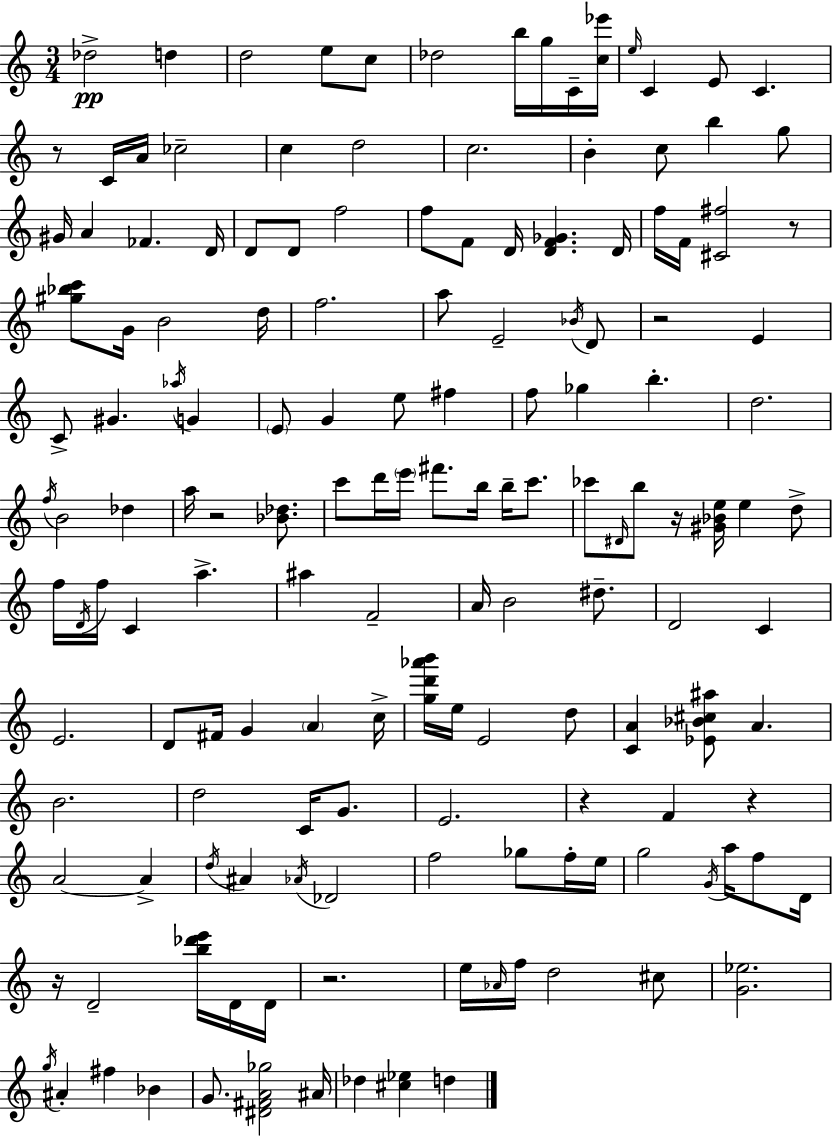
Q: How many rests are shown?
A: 9